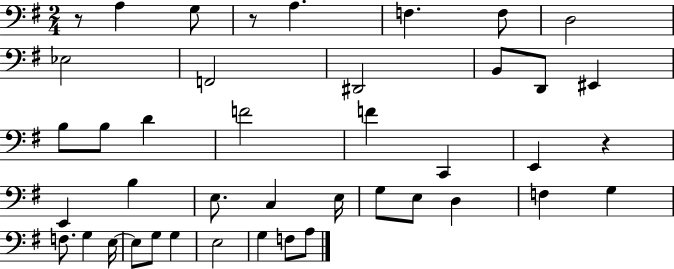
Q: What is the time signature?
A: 2/4